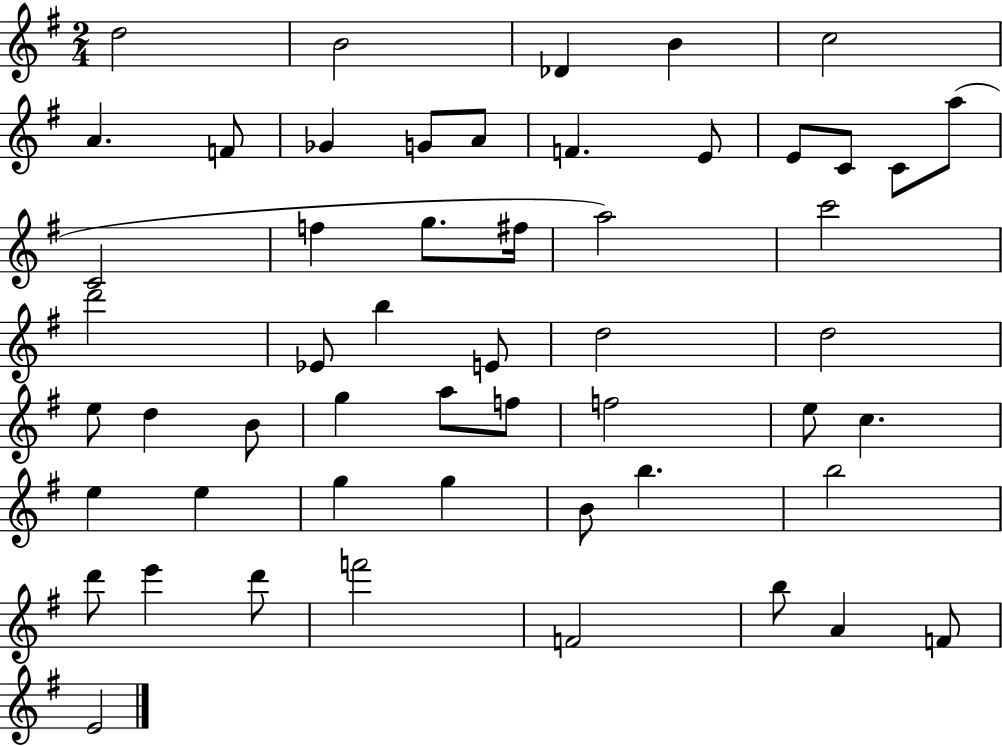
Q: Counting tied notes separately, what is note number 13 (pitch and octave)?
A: E4